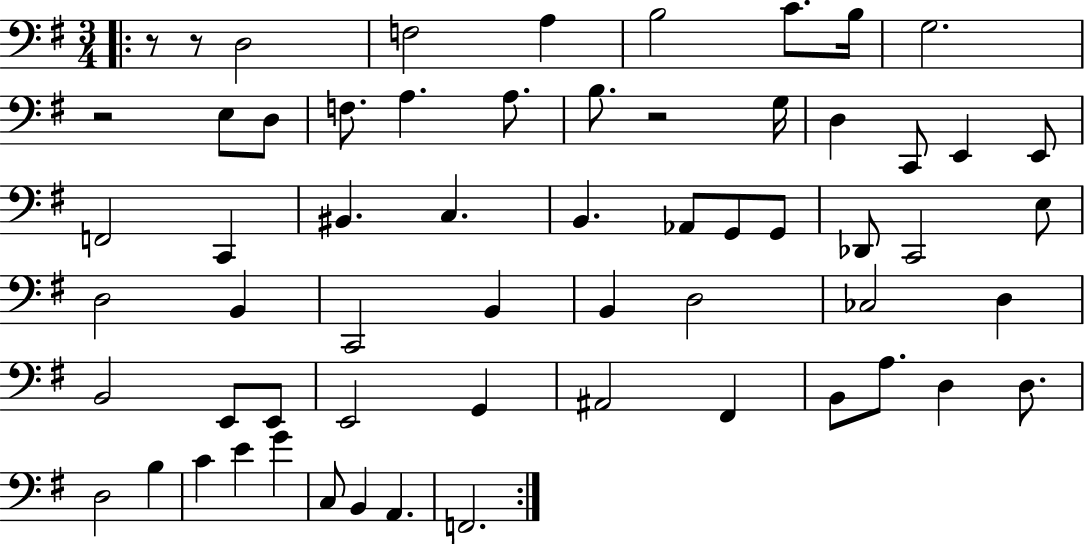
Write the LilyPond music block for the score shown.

{
  \clef bass
  \numericTimeSignature
  \time 3/4
  \key g \major
  \repeat volta 2 { \bar ".|:" r8 r8 d2 | f2 a4 | b2 c'8. b16 | g2. | \break r2 e8 d8 | f8. a4. a8. | b8. r2 g16 | d4 c,8 e,4 e,8 | \break f,2 c,4 | bis,4. c4. | b,4. aes,8 g,8 g,8 | des,8 c,2 e8 | \break d2 b,4 | c,2 b,4 | b,4 d2 | ces2 d4 | \break b,2 e,8 e,8 | e,2 g,4 | ais,2 fis,4 | b,8 a8. d4 d8. | \break d2 b4 | c'4 e'4 g'4 | c8 b,4 a,4. | f,2. | \break }
}